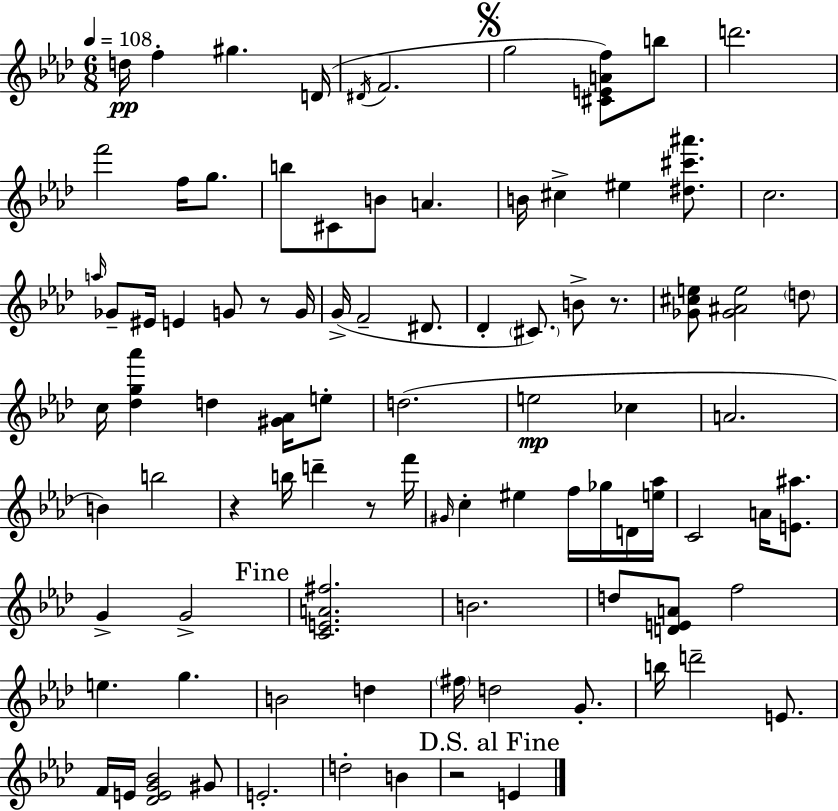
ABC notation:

X:1
T:
M:6/8
L:1/8
Q:1/4=108
K:Fm
!pp!=d/2 .f2 ^g3 (=D/2 | {/^D/2} F6 !segno!| g4 [^C=E=Af]) =b | =d'6 |
f'4 f/2 g3/2 | =b ^C =B =A3 | =B/2 !accent!^c2 ^e2 [^d^c'^a']3/2 | c6 |
{=a/2} !tenuto!_G ^E/2 =E2 =G z =G/2 | (!accent!G/2 !tenuto!F4 ^D3/2 | .D2 ^C3/2) !accent!=B z3/2 | [_G^c=e] [_G^A=e]4 =d |
c/2 [dga']2 =d2 [^GA]/2 .=e | (=d6 | !mp!=e4 _c2 | =A6 |
=B2) =b4 | z2 =b/2 !tenuto!=d'2 z f'/2 | {^G/2} .c2 ^e2 f/2 _g/2 =D/2 [=ea]/2 | C4 =A/2 [=E^a]3/2 |
!accent!G2 !accent!G4 "^Fine"| [C=E=A^f]6 | =B6 | =d [=D=E=A] f4 |
=e3 g3 | =B4 =d2 | ^f/2 =d4 .G3/2 | =b/2 !tenuto!=d'4 =E3/2 |
F/2 =E/2 [D=EGB]4 ^G | .=E6 | .=d4 =B2 | z4 =E2 "^D.S. al Fine"|]